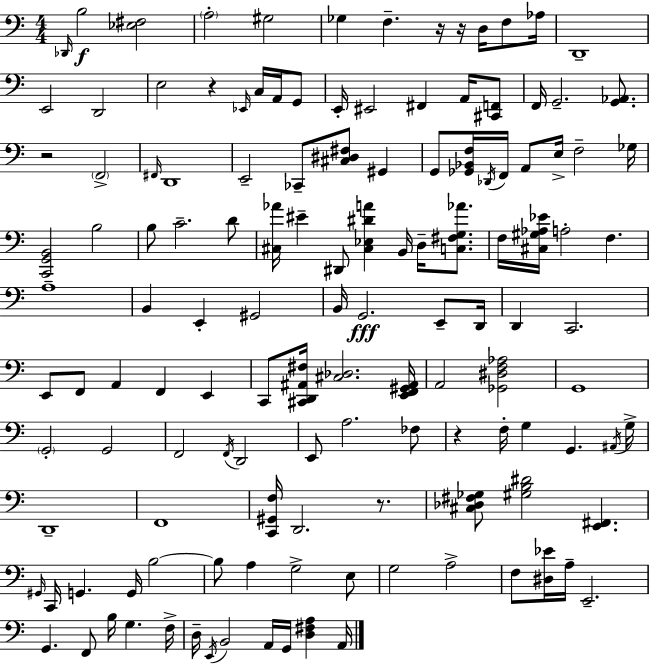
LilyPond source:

{
  \clef bass
  \numericTimeSignature
  \time 4/4
  \key a \minor
  \grace { des,16 }\f b2 <ees fis>2 | \parenthesize a2-. gis2 | ges4 f4.-- r16 r16 d16 f8 aes16 | d,1-- | \break e,2 d,2 | e2 r4 \grace { ees,16 } c16 a,16 g,8 | e,16-. eis,2 fis,4 a,16 <cis, f,>8 | f,16 g,2.-- <g, aes,>8. | \break r2 \parenthesize f,2-> | \grace { fis,16 } d,1 | e,2-- ces,8-- <cis dis fis>8 gis,4 | g,8 <ges, bes, f>16 \acciaccatura { des,16 } f,16 a,8 e16-> f2-- ges16 | \break <c, g, b,>2 b2 | b8 c'2.-- d'8 | <cis aes'>16 eis'4-- dis,8 <cis ees dis' a'>4 b,16 d16-- <c fis g aes'>8. | f16 <cis gis aes ees'>16 a2-. f4. | \break a1-- | b,4 e,4-. gis,2 | b,16 g,2.\fff e,8-- d,16 | d,4 c,2. | \break e,8 f,8 a,4 f,4 e,4 | c,8 <cis, d, ais, fis>16 <cis des>2. <e, f, gis, ais,>16 | a,2 <ges, dis f aes>2 | g,1 | \break \parenthesize g,2-. g,2 | f,2 \acciaccatura { f,16 } d,2 | e,8 a2. fes8 | r4 f16-. g4 g,4. \acciaccatura { ais,16 } g16-> | \break d,1-- | f,1 | <c, gis, f>16 d,2. r8. | <cis des fis ges>8 <gis b dis'>2 <e, fis,>4. | \break \grace { gis,16 } c,16 g,4. g,16 b2~ | b8 a4 g2-> e8 | g2 a2-> | f8 <dis ees'>16 a16-- e,2.-- | \break g,4. f,8 b16 g4. f16-> | d16-- \acciaccatura { e,16 } b,2 a,16 g,16 <d fis a>4 a,16 | \bar "|."
}